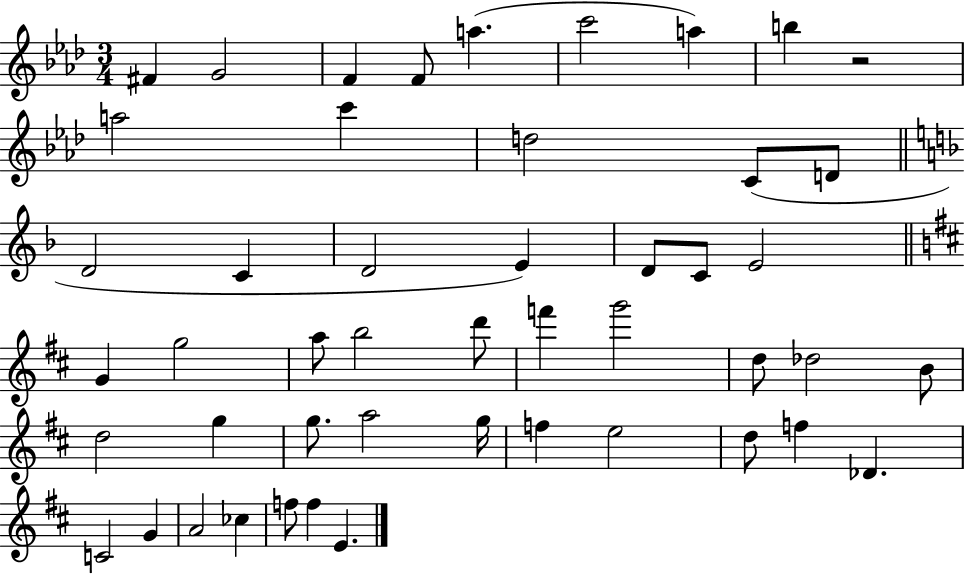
X:1
T:
M:3/4
L:1/8
K:Ab
^F2 G4 | F2 F (=a3 | c'4 =a2) | =b2 z4 |
=a4 c'2 | =d4 (C =D ||
K:F
D4 C2 | D4 E2) | D C E4 ||
K:D
G2 g4 | a b4 d' | =f'2 g'4 | d _d4 B |
d4 g2 | g3/2 a4 g/2 | =f2 e4 | d =f2 _D3 |
=C4 G2 | A4 _c2 | =f =f2 E3 |]